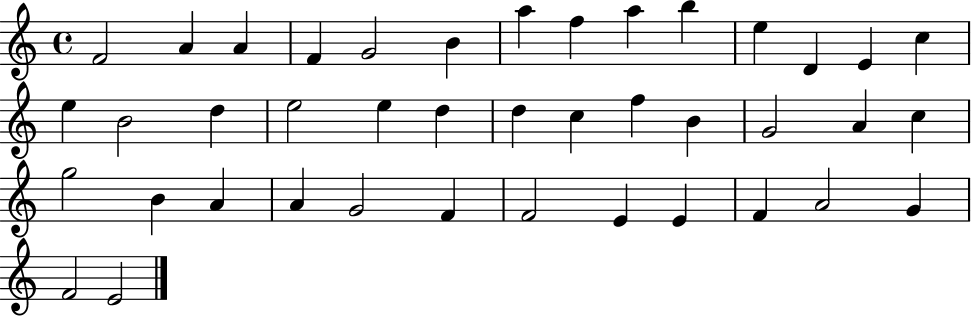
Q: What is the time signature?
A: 4/4